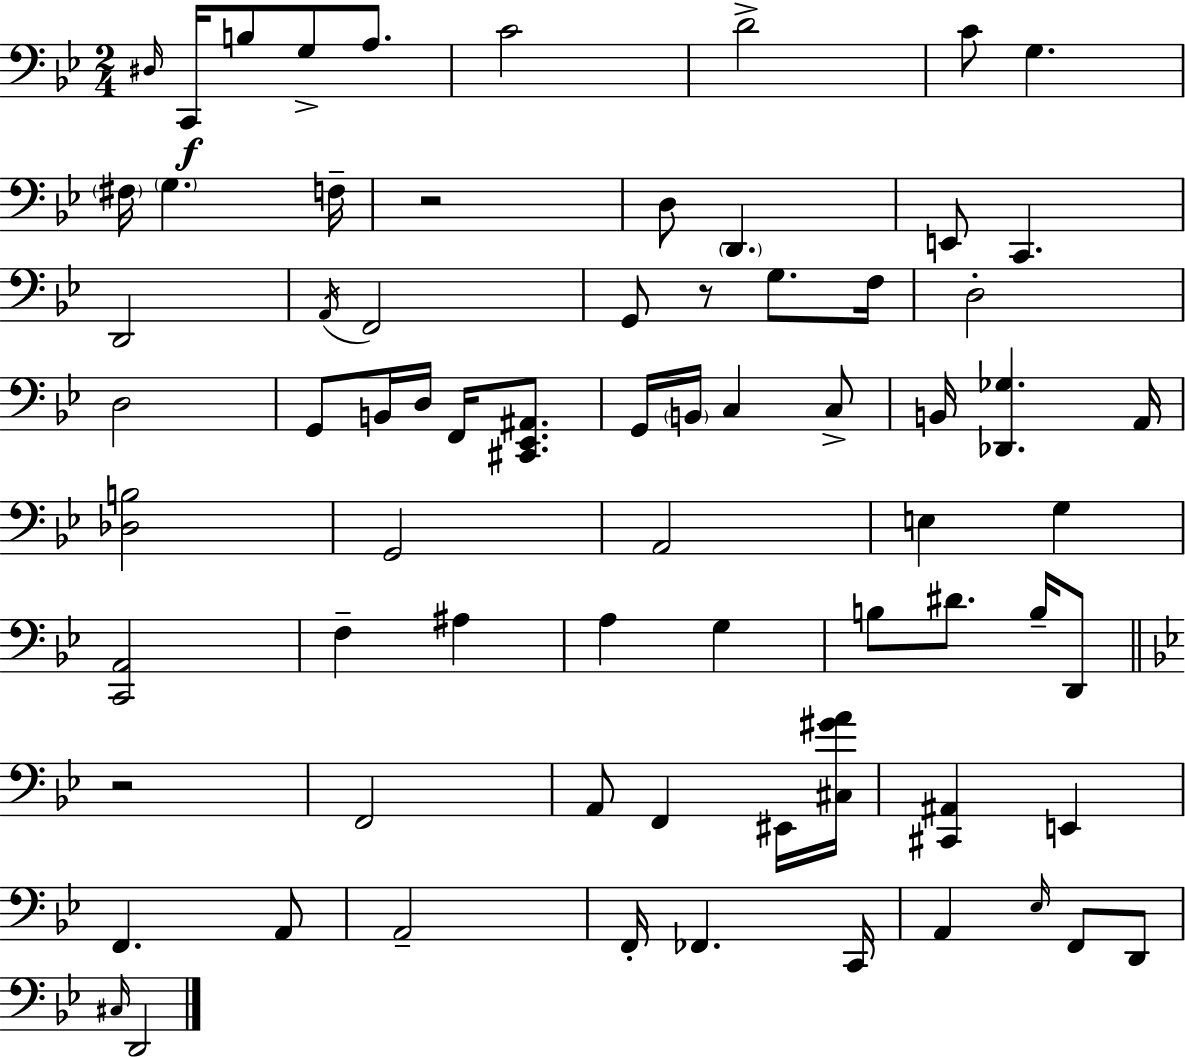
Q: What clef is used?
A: bass